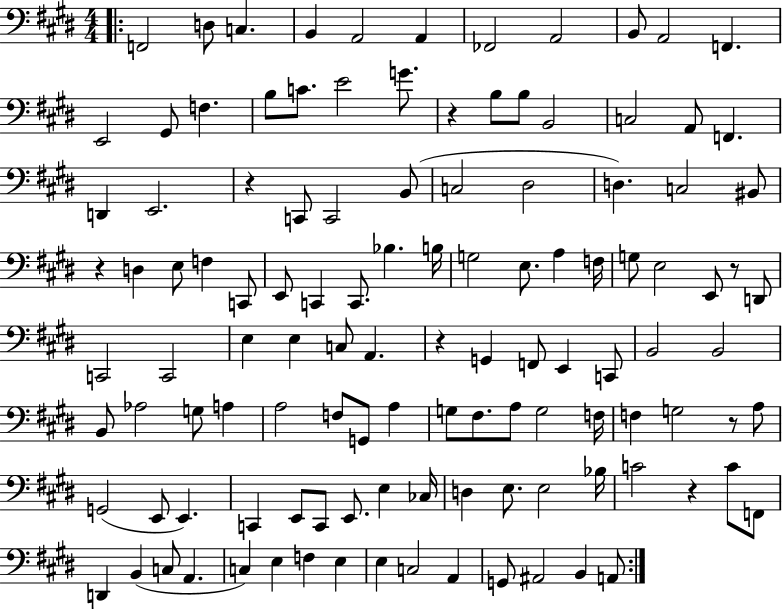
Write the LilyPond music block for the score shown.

{
  \clef bass
  \numericTimeSignature
  \time 4/4
  \key e \major
  \repeat volta 2 { \bar ".|:" f,2 d8 c4. | b,4 a,2 a,4 | fes,2 a,2 | b,8 a,2 f,4. | \break e,2 gis,8 f4. | b8 c'8. e'2 g'8. | r4 b8 b8 b,2 | c2 a,8 f,4. | \break d,4 e,2. | r4 c,8 c,2 b,8( | c2 dis2 | d4.) c2 bis,8 | \break r4 d4 e8 f4 c,8 | e,8 c,4 c,8. bes4. b16 | g2 e8. a4 f16 | g8 e2 e,8 r8 d,8 | \break c,2 c,2 | e4 e4 c8 a,4. | r4 g,4 f,8 e,4 c,8 | b,2 b,2 | \break b,8 aes2 g8 a4 | a2 f8 g,8 a4 | g8 fis8. a8 g2 f16 | f4 g2 r8 a8 | \break g,2( e,8 e,4.) | c,4 e,8 c,8 e,8. e4 ces16 | d4 e8. e2 bes16 | c'2 r4 c'8 f,8 | \break d,4 b,4( c8 a,4. | c4) e4 f4 e4 | e4 c2 a,4 | g,8 ais,2 b,4 a,8 | \break }
}